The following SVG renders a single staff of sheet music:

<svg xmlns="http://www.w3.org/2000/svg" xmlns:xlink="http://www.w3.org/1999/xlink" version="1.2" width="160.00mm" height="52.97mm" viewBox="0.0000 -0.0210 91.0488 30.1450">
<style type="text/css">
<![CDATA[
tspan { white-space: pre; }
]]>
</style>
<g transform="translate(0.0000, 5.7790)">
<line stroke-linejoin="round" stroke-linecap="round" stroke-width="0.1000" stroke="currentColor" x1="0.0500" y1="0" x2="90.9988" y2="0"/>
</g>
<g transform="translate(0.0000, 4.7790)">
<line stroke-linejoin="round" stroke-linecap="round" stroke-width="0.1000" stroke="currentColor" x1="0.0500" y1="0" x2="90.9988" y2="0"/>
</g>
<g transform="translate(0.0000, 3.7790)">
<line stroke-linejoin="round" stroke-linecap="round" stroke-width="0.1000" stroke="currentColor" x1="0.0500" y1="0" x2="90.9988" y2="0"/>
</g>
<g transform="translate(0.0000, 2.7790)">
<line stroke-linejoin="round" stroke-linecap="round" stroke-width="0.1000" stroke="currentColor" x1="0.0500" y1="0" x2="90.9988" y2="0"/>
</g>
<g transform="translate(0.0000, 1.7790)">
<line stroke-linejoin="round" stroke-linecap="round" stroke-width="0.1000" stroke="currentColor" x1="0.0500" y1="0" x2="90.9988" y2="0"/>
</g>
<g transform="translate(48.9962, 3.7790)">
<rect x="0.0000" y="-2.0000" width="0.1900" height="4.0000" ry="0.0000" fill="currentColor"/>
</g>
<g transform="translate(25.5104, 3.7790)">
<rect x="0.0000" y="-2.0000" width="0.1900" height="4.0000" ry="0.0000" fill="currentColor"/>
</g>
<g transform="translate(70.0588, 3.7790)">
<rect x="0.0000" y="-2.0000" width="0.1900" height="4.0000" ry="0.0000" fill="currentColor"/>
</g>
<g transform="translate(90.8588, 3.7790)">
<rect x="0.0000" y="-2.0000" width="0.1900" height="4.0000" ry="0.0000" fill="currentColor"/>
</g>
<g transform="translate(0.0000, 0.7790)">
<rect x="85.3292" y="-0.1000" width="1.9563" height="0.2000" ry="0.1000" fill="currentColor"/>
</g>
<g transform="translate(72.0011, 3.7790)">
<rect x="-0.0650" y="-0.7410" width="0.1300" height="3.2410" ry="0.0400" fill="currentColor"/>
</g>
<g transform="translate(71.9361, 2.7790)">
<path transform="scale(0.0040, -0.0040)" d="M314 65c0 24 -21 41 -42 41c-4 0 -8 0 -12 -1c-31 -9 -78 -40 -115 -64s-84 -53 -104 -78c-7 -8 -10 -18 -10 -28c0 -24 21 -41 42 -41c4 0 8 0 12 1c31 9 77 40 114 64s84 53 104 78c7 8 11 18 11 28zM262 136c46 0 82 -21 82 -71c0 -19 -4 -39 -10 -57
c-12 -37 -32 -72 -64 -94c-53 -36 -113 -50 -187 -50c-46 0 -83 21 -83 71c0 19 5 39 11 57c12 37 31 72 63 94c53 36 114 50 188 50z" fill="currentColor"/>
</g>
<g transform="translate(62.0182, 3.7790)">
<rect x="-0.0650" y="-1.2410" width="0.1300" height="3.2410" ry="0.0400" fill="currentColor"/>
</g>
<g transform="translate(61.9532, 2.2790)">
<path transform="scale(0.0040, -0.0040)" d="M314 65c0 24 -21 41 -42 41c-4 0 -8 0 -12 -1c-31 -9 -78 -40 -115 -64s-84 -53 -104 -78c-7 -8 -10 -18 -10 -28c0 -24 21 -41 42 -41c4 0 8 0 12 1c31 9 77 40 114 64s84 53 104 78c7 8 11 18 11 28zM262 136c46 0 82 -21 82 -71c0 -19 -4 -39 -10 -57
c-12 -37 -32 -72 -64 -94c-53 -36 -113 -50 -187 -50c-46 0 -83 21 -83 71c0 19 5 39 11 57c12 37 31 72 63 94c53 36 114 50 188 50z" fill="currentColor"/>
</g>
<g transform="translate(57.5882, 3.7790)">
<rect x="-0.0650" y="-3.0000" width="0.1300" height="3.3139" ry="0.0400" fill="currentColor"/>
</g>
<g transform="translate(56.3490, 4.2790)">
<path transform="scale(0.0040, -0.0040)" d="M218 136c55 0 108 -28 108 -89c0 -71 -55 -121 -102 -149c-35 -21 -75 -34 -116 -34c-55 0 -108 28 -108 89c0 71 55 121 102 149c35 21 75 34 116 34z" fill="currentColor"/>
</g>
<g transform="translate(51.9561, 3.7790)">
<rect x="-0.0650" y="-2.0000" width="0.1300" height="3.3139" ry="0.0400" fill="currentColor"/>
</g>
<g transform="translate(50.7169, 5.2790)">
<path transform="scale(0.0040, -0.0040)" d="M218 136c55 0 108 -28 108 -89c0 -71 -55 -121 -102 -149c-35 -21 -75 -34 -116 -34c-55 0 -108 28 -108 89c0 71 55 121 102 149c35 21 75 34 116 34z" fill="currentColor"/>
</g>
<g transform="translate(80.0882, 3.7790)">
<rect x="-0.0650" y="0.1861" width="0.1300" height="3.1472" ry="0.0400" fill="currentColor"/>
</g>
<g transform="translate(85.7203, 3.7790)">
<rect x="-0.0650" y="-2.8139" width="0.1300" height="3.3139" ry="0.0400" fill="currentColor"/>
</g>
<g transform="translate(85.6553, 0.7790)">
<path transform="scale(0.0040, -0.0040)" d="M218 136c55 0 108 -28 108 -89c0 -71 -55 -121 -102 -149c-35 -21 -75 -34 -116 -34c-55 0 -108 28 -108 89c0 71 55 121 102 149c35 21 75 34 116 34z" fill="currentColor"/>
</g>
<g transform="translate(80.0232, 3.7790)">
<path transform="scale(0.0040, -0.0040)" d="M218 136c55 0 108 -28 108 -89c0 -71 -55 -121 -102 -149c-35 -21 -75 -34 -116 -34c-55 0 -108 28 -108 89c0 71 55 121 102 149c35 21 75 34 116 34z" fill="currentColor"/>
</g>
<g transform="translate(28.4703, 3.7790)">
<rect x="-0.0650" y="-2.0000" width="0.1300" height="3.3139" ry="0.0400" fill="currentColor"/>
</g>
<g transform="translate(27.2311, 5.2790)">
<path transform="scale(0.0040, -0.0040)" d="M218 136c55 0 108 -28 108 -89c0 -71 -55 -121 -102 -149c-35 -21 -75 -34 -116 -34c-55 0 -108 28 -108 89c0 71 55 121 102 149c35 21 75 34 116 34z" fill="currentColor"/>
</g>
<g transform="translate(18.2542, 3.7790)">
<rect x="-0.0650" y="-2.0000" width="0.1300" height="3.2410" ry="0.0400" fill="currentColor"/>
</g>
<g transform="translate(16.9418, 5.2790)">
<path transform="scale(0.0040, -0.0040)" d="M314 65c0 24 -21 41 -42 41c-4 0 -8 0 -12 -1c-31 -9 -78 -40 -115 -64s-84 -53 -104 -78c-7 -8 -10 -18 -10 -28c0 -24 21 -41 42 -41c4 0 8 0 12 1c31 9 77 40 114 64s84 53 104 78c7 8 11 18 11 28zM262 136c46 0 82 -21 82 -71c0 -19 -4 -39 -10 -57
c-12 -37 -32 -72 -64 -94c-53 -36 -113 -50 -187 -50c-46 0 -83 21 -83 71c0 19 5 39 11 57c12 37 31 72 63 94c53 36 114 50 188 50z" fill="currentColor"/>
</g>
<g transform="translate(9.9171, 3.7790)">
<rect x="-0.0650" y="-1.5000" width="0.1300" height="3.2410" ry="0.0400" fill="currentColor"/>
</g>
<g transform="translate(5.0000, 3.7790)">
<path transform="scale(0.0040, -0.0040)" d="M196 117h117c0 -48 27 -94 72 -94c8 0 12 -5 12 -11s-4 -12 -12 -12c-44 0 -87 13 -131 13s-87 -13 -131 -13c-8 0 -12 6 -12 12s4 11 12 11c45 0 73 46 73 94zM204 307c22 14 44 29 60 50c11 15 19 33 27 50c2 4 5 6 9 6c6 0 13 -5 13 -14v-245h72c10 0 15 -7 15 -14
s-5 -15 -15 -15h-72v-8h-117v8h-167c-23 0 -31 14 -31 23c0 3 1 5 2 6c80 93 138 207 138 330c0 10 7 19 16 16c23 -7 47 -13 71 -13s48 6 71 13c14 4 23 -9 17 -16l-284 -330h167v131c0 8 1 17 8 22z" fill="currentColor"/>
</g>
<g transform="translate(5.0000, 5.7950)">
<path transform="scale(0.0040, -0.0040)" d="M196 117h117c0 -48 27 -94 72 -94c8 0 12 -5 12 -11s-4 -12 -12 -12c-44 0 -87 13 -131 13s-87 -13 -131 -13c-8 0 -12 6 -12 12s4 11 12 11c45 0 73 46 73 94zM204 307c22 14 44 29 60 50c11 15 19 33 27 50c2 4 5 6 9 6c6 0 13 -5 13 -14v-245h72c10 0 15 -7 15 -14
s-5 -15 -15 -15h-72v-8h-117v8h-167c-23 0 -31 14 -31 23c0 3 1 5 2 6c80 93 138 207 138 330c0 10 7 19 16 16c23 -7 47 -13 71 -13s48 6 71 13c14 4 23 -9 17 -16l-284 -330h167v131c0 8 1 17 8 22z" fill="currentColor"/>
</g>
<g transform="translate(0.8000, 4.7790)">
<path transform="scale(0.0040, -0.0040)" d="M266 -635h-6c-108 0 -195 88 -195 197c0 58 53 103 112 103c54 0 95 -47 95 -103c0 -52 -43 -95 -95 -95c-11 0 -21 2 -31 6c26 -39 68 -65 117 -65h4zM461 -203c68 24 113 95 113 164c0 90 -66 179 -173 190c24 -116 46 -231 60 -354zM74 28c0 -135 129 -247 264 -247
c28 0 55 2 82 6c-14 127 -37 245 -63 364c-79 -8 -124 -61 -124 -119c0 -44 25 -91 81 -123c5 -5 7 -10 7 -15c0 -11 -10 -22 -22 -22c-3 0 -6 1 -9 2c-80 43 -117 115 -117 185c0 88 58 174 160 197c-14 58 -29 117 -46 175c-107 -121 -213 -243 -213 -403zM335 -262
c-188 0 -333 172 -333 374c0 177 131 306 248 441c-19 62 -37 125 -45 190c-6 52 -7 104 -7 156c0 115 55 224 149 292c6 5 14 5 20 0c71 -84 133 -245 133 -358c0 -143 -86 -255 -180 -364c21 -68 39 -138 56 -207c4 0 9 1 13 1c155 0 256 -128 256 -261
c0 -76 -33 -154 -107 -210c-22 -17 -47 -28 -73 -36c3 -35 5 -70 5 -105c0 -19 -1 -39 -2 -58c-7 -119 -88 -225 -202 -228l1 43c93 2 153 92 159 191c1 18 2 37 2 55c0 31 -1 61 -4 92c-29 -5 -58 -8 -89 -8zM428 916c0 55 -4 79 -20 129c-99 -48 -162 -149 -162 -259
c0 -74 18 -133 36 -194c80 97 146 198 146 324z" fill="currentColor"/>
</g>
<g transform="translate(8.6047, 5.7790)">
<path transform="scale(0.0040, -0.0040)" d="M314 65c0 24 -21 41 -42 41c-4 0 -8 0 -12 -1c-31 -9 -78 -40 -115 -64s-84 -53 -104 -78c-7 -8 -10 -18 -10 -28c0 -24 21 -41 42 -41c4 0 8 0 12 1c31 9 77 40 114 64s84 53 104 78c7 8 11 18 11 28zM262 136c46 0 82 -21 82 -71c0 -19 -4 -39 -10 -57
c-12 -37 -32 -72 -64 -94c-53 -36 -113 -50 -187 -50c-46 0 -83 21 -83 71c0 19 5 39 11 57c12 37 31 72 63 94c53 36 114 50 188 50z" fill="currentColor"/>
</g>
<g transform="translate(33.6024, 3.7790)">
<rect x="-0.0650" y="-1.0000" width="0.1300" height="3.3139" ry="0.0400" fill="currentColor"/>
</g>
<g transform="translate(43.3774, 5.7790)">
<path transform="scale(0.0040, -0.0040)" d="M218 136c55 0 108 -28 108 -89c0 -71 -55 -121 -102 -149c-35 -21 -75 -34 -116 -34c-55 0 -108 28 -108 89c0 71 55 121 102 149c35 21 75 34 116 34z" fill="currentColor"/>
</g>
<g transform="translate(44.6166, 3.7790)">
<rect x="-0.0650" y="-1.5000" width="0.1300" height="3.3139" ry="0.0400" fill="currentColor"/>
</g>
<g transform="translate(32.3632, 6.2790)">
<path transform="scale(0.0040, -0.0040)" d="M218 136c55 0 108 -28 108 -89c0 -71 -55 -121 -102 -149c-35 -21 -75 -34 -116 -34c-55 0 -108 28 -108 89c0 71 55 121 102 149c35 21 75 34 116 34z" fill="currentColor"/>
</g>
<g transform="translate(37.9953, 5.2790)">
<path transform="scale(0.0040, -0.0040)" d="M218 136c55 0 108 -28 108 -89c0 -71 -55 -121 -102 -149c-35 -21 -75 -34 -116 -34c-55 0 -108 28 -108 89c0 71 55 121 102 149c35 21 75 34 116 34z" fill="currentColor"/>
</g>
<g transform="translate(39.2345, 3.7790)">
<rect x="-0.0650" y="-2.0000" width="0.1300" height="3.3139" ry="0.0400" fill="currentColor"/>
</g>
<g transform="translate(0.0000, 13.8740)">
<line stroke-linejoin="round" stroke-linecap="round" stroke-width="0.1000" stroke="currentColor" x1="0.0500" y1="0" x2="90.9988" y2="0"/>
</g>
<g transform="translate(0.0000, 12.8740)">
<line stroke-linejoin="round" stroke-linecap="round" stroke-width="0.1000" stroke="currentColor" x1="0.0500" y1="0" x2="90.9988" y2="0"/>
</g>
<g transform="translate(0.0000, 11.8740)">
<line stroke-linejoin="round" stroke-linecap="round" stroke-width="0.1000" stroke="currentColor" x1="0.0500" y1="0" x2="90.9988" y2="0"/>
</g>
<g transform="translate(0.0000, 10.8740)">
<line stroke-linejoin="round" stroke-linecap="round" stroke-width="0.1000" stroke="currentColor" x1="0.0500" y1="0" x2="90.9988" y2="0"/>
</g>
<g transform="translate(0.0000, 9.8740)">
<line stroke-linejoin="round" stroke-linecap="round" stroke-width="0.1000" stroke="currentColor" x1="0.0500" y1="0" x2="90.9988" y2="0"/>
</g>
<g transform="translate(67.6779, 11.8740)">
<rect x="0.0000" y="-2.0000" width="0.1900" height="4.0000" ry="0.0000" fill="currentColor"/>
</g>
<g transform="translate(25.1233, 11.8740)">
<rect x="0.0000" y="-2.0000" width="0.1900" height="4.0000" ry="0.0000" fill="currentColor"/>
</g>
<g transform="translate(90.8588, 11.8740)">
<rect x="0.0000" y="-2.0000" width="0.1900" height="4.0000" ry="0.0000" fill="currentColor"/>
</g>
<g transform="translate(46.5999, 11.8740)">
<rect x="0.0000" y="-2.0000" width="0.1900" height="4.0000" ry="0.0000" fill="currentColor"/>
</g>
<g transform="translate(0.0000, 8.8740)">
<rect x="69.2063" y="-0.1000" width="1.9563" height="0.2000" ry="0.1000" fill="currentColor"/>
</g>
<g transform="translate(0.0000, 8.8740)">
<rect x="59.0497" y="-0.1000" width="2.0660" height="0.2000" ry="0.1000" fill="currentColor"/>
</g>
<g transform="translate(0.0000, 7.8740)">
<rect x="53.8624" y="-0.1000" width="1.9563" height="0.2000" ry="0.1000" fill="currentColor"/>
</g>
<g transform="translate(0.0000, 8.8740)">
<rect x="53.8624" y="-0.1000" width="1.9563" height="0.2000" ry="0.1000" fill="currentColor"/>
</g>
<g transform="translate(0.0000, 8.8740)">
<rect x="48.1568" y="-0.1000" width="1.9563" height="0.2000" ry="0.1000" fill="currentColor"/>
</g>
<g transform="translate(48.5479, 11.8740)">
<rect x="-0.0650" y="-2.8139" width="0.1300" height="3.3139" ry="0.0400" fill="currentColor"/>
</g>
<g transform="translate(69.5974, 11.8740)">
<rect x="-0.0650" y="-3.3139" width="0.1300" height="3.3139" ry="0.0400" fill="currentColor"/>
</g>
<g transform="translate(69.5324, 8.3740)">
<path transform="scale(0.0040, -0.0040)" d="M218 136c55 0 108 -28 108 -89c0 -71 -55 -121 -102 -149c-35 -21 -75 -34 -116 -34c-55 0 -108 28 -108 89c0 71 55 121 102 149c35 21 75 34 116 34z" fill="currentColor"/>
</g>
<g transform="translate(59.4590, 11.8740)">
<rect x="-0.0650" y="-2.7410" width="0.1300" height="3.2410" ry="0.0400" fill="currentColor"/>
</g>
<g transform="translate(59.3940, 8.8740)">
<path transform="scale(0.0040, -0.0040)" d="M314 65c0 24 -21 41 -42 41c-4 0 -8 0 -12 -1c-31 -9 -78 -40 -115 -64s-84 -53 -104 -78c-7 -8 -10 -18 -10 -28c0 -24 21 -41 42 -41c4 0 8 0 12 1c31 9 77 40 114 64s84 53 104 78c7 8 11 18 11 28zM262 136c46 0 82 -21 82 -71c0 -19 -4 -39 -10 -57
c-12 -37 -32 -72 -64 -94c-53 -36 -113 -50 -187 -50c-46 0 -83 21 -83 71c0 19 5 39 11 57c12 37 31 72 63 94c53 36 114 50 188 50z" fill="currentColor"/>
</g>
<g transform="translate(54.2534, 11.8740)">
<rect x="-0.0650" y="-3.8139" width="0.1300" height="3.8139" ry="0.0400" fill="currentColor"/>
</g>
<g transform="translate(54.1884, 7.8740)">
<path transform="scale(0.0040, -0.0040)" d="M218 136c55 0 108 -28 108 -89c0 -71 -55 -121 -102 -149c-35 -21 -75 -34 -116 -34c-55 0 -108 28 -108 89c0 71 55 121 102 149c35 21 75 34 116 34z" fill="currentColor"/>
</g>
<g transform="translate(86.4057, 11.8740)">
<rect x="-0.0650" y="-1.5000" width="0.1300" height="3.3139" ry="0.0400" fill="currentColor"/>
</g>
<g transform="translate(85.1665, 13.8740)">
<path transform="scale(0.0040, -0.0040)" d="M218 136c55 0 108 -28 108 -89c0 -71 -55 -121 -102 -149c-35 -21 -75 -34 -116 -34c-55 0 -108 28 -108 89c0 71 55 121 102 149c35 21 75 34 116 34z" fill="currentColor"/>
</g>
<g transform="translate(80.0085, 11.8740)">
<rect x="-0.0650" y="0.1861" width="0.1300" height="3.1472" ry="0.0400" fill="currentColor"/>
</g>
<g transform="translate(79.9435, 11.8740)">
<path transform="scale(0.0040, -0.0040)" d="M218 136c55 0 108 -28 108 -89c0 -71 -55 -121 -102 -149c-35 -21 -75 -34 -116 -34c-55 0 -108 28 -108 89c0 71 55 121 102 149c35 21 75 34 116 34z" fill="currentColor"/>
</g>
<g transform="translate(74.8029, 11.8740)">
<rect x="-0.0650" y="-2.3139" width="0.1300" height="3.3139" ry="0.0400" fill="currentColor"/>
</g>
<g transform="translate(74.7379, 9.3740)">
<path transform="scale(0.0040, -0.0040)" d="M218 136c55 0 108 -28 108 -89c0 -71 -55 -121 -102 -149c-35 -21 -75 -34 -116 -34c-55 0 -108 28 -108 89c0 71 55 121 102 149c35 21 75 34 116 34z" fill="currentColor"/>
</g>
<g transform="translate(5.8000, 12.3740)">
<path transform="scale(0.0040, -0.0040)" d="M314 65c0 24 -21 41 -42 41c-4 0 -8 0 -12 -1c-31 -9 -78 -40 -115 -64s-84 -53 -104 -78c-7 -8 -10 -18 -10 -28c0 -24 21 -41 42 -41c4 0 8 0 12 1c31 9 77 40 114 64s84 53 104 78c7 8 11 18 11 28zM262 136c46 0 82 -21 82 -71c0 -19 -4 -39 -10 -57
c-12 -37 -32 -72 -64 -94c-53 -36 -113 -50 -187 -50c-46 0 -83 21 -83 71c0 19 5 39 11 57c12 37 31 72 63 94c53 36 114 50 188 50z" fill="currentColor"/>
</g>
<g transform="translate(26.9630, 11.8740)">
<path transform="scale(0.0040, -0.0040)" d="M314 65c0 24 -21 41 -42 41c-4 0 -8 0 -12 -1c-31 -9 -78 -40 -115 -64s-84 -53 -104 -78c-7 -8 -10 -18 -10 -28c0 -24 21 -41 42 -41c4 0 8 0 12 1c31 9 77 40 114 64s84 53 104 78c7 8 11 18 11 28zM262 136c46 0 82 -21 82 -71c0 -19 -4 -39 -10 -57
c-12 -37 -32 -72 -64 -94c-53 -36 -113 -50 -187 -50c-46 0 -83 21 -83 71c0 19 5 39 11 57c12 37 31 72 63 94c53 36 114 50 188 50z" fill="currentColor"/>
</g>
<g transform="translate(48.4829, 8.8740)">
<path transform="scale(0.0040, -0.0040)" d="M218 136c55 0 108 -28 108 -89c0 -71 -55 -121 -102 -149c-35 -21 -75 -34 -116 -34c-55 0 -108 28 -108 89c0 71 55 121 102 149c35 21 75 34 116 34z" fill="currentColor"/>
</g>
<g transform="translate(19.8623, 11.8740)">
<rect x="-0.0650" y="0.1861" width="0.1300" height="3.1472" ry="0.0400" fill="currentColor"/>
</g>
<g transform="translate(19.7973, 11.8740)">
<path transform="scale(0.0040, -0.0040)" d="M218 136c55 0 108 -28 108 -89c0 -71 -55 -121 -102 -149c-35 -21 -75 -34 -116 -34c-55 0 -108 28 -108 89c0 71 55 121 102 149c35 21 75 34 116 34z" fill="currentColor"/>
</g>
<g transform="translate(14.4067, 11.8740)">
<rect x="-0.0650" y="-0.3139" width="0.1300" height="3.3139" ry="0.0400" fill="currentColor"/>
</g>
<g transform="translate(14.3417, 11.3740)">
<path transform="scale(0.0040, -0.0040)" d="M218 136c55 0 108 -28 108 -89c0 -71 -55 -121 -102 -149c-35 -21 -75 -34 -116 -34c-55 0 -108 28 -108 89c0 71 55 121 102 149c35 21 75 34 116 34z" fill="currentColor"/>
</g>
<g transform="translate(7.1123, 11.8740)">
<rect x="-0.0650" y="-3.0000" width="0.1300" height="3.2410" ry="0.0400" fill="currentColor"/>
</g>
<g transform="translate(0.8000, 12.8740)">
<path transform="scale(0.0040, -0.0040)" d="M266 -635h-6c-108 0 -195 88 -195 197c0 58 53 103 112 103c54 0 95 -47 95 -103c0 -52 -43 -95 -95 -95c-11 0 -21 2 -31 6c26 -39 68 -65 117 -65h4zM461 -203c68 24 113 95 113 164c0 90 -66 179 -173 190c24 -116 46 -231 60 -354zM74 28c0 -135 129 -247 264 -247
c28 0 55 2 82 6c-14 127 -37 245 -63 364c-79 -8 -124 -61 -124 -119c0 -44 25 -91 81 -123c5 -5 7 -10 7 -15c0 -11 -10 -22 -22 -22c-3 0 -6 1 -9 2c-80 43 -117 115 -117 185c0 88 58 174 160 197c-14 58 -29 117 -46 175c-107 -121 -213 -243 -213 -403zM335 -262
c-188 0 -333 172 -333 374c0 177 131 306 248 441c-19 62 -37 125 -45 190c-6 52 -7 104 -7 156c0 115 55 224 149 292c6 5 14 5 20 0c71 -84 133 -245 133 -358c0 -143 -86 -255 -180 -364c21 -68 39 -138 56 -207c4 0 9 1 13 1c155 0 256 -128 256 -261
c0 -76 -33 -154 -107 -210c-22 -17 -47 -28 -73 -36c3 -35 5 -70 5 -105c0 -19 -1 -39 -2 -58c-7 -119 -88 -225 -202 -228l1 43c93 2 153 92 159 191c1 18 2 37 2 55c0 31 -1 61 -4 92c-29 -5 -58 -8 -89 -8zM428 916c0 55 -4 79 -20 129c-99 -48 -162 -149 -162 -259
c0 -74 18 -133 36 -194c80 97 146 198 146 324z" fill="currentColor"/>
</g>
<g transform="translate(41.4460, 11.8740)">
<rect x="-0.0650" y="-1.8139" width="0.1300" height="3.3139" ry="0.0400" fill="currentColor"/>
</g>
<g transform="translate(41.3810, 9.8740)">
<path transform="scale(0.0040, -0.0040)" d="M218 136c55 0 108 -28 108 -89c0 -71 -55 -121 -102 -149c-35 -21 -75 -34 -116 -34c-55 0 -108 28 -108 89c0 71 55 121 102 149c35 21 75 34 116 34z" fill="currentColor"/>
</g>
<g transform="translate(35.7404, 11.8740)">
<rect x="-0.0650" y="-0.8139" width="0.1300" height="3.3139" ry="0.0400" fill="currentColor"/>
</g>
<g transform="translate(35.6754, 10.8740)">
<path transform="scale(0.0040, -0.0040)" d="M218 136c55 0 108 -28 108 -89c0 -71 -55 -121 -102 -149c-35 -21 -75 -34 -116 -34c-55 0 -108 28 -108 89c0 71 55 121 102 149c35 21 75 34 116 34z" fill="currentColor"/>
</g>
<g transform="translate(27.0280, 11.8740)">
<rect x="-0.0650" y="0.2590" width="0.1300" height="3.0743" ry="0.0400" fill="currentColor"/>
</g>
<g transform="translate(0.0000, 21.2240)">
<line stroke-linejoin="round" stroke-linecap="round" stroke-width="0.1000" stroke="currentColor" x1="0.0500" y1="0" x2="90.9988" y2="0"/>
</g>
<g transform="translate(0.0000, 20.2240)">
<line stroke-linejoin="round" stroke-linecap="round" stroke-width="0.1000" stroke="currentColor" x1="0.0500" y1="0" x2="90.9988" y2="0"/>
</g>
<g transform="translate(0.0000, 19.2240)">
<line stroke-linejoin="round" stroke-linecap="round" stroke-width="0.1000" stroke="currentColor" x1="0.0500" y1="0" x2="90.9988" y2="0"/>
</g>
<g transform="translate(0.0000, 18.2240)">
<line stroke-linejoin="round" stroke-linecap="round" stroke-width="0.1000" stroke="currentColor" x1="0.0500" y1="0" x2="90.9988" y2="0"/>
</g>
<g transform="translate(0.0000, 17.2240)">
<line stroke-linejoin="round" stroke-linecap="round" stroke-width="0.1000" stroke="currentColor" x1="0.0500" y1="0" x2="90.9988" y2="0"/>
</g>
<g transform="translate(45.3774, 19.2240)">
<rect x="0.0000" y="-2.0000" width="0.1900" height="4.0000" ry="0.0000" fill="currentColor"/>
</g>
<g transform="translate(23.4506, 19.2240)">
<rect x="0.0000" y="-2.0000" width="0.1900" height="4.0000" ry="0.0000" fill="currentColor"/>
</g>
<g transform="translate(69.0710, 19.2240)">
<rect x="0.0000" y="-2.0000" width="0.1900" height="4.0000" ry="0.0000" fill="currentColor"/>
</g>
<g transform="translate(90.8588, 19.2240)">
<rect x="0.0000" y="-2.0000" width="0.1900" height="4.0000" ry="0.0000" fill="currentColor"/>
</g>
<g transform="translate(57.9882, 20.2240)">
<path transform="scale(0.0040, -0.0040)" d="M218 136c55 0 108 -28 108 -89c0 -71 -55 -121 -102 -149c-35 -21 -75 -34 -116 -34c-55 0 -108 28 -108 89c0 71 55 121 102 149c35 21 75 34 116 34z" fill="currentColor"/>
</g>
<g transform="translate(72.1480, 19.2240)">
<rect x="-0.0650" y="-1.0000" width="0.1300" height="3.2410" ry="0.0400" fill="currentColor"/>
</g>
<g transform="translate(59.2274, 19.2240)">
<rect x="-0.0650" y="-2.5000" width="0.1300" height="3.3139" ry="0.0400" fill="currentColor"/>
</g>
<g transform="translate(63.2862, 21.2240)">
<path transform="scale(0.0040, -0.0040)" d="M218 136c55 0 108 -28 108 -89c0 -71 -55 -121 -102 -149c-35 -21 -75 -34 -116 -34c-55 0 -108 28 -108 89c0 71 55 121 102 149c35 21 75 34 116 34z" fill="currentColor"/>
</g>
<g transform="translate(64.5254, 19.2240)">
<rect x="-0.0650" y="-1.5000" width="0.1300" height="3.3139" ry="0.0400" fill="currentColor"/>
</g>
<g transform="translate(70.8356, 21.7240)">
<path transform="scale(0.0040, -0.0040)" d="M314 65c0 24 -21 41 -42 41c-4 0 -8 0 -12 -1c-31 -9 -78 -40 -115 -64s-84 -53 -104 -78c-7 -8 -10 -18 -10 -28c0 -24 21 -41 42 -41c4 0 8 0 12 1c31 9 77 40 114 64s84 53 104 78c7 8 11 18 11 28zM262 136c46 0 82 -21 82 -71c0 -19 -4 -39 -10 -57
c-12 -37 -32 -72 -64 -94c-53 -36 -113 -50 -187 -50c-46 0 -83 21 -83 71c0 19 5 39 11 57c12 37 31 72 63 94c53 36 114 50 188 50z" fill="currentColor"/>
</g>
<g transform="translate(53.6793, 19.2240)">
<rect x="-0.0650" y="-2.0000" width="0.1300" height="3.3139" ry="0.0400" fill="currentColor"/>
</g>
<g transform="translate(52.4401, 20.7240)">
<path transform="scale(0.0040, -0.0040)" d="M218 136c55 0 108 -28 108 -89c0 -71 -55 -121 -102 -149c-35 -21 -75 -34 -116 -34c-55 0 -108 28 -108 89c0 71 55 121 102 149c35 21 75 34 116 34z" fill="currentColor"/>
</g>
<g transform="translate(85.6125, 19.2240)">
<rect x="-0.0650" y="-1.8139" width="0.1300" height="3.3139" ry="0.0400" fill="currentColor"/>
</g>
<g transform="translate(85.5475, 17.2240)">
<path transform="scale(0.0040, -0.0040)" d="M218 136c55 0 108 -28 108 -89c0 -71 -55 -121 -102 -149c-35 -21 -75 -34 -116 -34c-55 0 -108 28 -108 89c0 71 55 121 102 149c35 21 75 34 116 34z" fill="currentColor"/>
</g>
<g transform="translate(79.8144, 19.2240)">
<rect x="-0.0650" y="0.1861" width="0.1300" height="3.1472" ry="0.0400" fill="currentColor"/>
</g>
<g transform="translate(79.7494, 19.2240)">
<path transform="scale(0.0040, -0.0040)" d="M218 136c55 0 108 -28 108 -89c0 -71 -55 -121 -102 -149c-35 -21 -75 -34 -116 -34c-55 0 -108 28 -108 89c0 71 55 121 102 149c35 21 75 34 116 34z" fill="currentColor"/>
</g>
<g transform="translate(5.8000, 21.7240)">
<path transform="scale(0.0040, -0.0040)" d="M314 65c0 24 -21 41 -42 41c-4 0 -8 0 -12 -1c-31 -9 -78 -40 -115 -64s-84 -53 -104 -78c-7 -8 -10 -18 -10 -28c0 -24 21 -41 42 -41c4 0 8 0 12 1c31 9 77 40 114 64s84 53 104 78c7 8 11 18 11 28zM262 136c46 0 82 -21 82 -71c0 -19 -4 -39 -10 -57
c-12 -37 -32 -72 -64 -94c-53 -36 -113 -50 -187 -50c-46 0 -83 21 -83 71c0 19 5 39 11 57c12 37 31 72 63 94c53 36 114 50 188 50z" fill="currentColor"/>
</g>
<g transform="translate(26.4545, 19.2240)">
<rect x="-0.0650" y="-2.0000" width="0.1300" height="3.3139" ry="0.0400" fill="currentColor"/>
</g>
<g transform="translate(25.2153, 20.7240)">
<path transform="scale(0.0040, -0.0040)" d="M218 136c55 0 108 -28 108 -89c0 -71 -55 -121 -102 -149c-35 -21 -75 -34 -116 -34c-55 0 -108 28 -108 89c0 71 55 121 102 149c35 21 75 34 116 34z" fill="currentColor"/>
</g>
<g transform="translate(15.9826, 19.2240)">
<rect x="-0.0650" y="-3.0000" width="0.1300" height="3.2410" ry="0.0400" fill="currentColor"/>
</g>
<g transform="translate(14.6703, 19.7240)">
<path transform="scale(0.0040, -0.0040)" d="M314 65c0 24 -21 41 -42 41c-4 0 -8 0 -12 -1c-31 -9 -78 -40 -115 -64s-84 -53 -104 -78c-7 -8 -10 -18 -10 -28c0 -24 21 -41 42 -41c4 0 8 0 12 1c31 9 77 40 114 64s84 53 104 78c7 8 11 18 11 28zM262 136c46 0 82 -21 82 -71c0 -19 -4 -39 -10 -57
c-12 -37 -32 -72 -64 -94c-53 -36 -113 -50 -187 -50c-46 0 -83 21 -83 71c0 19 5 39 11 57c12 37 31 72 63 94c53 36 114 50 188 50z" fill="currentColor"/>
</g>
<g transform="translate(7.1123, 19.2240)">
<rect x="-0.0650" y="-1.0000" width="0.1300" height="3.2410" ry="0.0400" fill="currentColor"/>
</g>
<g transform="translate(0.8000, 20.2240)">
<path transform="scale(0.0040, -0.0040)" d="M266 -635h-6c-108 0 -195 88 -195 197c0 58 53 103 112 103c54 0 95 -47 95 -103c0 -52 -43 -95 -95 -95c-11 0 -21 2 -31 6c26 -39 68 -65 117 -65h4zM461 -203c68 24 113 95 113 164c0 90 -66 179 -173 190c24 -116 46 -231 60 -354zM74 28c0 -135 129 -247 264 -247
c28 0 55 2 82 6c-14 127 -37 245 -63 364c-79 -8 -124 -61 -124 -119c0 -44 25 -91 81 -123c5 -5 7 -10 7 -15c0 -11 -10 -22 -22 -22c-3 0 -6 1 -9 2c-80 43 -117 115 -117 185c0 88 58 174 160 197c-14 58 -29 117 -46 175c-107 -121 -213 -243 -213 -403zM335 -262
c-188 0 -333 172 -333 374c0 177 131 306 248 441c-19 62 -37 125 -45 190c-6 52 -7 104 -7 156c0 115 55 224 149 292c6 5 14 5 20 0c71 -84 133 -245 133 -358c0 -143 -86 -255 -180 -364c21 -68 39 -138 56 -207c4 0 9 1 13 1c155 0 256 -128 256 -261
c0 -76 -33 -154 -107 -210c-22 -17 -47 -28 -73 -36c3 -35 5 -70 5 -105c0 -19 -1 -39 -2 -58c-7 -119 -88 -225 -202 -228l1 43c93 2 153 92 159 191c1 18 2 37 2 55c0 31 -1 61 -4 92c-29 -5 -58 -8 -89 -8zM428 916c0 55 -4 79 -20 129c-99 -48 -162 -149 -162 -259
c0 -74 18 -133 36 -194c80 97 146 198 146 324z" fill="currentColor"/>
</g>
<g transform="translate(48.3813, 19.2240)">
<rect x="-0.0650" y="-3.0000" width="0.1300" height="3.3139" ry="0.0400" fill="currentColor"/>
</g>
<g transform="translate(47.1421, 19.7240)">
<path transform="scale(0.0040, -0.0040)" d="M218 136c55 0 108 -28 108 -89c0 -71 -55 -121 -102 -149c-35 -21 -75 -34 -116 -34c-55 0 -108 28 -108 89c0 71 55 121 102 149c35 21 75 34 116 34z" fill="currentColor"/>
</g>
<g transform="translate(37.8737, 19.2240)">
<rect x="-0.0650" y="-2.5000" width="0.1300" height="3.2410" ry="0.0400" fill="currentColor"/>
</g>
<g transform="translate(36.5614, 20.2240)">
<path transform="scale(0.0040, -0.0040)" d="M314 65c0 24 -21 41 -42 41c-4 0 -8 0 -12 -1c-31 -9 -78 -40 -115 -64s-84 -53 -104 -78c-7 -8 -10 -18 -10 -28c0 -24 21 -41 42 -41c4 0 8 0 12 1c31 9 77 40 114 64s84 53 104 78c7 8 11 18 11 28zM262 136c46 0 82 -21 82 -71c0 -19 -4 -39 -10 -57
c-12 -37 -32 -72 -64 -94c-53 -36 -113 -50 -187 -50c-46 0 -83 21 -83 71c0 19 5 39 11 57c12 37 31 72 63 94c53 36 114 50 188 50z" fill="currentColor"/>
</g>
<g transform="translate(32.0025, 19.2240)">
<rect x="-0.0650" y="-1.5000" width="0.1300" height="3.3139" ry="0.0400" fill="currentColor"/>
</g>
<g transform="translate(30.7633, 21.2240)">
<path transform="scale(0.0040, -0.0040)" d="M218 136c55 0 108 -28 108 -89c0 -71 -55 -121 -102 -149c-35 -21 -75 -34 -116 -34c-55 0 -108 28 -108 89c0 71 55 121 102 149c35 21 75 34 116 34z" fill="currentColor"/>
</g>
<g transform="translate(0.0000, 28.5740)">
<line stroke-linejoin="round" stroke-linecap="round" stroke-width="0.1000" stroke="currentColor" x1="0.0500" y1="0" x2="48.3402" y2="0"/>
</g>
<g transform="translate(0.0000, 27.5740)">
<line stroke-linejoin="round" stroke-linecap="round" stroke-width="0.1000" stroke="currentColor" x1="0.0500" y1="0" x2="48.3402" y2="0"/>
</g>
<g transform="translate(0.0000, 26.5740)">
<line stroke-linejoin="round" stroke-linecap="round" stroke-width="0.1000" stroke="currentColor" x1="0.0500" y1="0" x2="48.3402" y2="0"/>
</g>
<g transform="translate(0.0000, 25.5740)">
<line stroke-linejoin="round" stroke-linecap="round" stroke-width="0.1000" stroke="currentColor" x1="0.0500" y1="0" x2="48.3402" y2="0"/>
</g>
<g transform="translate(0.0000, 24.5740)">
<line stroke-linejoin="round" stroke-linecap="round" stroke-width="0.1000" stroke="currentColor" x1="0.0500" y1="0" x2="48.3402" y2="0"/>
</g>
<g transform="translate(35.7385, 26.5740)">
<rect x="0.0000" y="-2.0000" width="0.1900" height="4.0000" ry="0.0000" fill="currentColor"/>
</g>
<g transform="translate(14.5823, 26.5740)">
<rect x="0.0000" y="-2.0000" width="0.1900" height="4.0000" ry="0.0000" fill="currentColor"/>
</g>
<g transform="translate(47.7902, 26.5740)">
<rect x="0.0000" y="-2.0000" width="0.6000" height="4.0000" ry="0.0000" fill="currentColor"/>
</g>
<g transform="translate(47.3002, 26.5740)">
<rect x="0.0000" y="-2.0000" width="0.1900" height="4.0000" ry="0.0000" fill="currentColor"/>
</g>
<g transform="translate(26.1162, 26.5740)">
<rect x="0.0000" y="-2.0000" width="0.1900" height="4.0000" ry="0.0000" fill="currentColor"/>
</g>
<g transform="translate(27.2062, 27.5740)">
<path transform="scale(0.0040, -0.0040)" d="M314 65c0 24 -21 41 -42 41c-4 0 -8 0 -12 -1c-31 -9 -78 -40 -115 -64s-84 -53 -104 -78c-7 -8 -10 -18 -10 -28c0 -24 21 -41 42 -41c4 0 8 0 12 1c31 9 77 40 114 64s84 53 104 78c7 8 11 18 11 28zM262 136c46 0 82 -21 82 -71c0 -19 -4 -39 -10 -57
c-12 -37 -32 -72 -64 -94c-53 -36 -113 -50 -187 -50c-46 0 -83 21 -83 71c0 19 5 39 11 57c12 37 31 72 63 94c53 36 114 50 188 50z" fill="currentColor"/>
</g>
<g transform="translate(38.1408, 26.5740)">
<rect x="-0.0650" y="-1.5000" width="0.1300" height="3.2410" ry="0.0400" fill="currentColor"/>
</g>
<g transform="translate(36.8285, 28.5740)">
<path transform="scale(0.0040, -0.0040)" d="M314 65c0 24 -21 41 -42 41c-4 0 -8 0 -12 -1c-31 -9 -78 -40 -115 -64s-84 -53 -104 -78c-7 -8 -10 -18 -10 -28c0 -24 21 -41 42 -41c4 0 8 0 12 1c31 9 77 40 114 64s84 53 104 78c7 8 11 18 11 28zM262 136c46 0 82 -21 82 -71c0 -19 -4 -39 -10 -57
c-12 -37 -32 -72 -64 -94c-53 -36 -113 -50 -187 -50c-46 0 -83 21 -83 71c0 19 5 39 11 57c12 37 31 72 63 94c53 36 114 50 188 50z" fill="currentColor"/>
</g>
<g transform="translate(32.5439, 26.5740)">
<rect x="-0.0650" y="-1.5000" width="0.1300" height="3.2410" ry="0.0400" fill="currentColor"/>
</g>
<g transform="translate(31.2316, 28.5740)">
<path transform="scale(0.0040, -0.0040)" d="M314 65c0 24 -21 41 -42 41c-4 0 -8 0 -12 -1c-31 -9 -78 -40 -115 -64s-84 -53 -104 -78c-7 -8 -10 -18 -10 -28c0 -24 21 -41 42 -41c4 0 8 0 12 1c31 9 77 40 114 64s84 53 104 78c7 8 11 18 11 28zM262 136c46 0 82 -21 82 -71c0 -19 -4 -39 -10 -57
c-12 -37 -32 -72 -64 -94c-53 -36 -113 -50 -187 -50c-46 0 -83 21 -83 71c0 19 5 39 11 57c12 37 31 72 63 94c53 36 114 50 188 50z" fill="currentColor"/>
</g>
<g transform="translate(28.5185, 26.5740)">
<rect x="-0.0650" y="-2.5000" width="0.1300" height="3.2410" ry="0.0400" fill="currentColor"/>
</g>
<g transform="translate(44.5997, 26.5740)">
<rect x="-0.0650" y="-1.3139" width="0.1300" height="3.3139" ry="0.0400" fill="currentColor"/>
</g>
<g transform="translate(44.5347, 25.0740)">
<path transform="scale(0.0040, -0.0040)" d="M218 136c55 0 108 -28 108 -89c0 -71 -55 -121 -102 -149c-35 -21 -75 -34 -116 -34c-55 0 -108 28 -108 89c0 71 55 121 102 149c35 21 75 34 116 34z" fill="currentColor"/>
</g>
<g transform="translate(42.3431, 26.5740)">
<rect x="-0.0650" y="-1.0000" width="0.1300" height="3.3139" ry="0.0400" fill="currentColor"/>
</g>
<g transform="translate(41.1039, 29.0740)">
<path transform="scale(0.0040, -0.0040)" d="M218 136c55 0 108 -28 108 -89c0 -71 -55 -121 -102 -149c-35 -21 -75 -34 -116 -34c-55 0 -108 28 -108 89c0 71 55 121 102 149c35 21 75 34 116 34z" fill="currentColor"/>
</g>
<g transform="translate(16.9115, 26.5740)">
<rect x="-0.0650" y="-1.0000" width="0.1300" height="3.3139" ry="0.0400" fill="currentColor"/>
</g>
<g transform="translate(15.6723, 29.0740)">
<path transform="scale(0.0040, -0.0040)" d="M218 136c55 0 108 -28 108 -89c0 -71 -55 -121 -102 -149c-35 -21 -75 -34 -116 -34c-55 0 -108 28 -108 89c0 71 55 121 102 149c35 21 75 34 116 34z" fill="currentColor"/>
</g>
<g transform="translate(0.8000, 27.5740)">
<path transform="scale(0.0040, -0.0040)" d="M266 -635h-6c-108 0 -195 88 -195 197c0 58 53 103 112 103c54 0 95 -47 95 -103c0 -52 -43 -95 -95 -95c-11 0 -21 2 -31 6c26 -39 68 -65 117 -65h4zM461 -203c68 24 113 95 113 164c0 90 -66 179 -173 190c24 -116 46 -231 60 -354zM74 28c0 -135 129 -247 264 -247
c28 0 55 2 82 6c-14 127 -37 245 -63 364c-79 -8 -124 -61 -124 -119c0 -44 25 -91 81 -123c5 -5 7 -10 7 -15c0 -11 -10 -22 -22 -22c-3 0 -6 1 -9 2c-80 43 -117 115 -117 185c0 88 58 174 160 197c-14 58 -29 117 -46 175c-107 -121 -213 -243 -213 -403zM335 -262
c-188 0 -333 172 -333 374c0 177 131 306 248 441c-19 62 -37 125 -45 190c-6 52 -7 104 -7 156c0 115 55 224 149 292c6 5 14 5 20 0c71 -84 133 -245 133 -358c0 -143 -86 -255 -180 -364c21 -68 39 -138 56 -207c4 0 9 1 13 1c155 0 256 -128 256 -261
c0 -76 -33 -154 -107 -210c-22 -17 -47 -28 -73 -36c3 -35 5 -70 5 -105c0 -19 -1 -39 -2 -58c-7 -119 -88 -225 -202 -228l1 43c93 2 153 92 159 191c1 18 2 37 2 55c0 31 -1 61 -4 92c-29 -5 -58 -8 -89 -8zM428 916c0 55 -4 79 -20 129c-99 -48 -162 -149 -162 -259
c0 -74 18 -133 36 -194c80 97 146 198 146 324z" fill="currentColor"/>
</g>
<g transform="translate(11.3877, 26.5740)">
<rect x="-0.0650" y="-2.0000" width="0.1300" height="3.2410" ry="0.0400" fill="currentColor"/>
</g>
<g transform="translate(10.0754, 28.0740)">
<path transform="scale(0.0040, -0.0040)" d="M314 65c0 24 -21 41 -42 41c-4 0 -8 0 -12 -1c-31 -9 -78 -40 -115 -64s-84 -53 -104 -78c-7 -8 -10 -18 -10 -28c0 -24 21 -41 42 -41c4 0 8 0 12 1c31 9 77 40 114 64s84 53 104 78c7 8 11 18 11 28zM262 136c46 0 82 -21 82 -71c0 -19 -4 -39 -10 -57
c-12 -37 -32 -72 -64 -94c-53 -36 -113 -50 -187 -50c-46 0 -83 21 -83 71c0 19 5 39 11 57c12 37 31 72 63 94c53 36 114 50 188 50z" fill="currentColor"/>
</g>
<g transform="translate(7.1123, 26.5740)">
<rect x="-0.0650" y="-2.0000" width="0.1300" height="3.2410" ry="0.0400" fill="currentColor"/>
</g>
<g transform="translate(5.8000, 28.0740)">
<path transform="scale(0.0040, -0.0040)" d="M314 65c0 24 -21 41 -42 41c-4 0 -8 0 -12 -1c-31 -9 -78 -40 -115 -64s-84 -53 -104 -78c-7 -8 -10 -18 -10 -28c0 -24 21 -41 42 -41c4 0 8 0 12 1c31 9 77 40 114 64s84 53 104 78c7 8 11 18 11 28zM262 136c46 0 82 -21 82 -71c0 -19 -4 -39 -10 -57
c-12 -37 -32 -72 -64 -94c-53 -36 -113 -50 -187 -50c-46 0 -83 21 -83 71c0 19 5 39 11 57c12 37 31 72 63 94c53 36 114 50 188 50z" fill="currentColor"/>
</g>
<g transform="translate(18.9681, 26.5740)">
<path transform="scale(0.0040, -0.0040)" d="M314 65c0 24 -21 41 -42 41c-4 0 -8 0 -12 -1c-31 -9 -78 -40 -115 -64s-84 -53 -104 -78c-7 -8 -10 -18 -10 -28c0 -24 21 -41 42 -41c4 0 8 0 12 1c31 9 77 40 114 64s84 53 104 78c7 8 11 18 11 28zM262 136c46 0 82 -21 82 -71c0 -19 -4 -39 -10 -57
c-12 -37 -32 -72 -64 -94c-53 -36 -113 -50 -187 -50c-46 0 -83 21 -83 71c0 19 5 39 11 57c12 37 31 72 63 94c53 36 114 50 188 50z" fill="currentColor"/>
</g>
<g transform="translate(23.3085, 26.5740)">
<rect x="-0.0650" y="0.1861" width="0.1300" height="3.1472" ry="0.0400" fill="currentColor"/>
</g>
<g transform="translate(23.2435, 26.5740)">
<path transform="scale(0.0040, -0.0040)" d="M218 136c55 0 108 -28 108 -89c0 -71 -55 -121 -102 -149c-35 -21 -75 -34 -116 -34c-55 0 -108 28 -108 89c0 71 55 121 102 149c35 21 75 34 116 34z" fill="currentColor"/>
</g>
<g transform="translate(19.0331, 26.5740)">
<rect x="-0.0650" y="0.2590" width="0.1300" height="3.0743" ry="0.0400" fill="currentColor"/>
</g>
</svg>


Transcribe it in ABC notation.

X:1
T:
M:4/4
L:1/8
K:C
E4 F4 | F2 D2 F2 E2 | F2 A2 e4 | d4 B2 a2 |
A4 c2 B2 | B4 d2 f2 | a2 c'2 a4 | b2 g2 B2 E2 |
D4 A4 | F2 E2 G4 | A2 F2 G2 E2 | D4 B2 f2 |
F4 F4 | D2 B4 B2 | G4 E4 | E4 D2 e2 |]